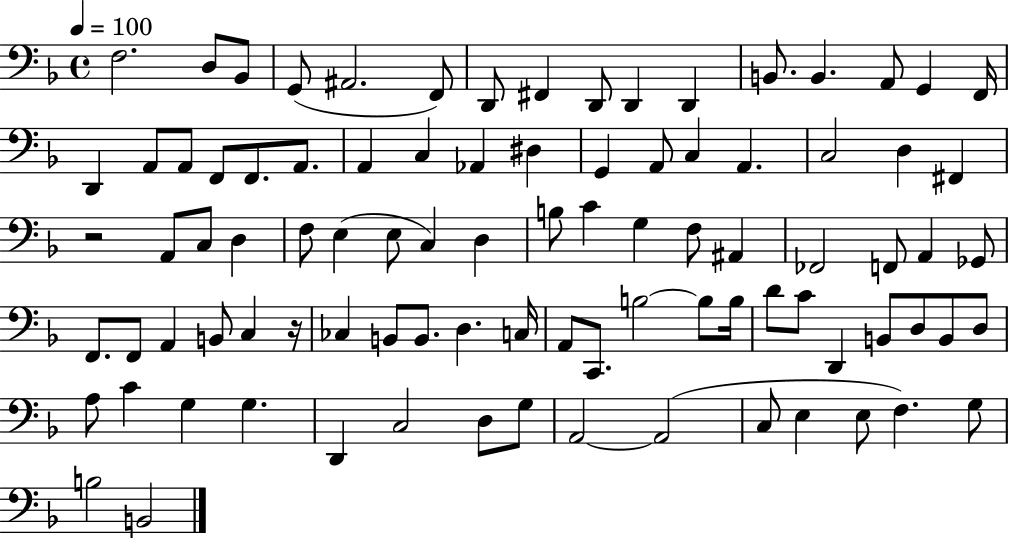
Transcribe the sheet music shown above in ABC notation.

X:1
T:
M:C
L:1/8
Q:1/4=100
K:F clef=bass
F,6 D, B,, | (G,, ^A,,6 F,,) | D,, ^F,,2 D,, D,,2 D,,2 | =B,,3/2 =B,,3 A,, G,,2 F,,/2 |
D,,2 A,, A,, F,, F,,3/2 A,,3/2 | A,,2 C,2 _A,,2 ^D,2 | G,,2 A,, C,2 A,,3 | C,4 D,2 ^F,,2 |
z4 A,, C, D,2 | F, (E,2 E, C,2) D,2 | =B, C2 G,2 F, ^A,,2 | _F,,4 =F,, A,,2 _G,, |
F,,3/2 F,, A,,2 =B,, C,2 z/2 | _C,2 =B,, =B,,3/2 D,3 =C,/2 | A,, C,,3/2 =B,4- =B, =B,/2 | D C D,,2 =B,, D, =B,, D, |
A, C2 G,2 G,3 | D,,2 C,4 D, G, | A,,4- (A,,4 | C, E,2 E, F,3) G, |
=B,4 =B,,4 |]